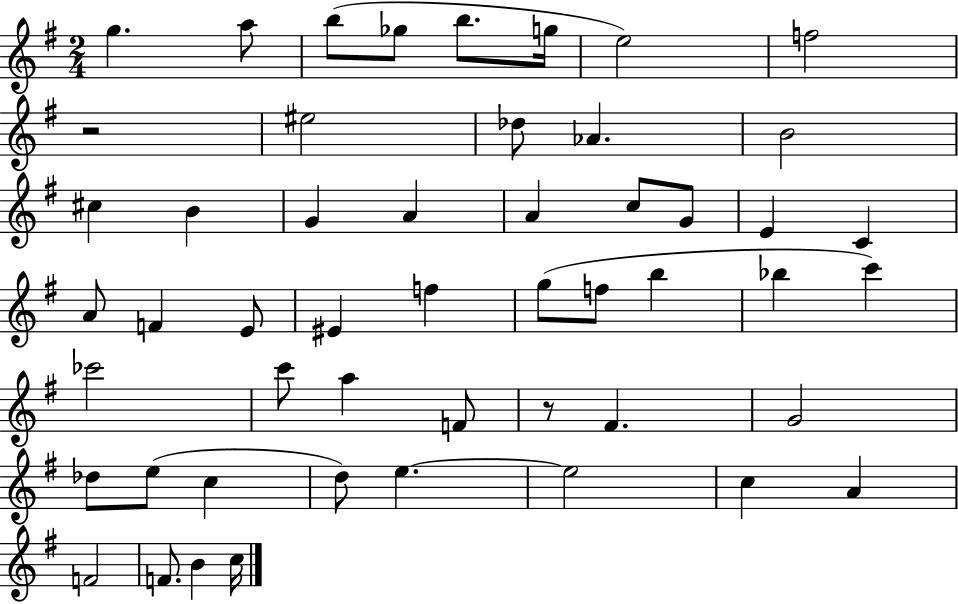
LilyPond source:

{
  \clef treble
  \numericTimeSignature
  \time 2/4
  \key g \major
  g''4. a''8 | b''8( ges''8 b''8. g''16 | e''2) | f''2 | \break r2 | eis''2 | des''8 aes'4. | b'2 | \break cis''4 b'4 | g'4 a'4 | a'4 c''8 g'8 | e'4 c'4 | \break a'8 f'4 e'8 | eis'4 f''4 | g''8( f''8 b''4 | bes''4 c'''4) | \break ces'''2 | c'''8 a''4 f'8 | r8 fis'4. | g'2 | \break des''8 e''8( c''4 | d''8) e''4.~ | e''2 | c''4 a'4 | \break f'2 | f'8. b'4 c''16 | \bar "|."
}